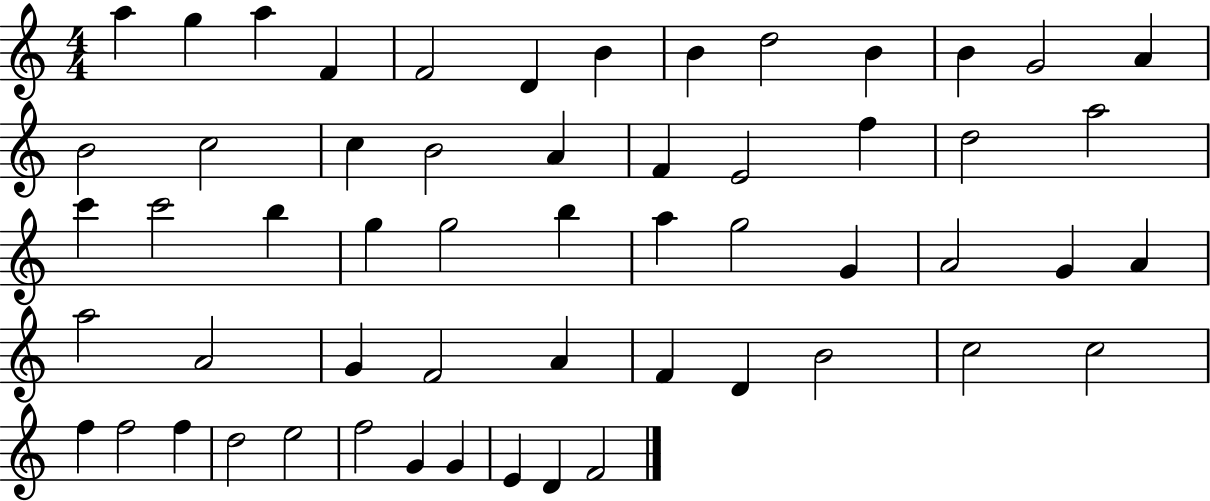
{
  \clef treble
  \numericTimeSignature
  \time 4/4
  \key c \major
  a''4 g''4 a''4 f'4 | f'2 d'4 b'4 | b'4 d''2 b'4 | b'4 g'2 a'4 | \break b'2 c''2 | c''4 b'2 a'4 | f'4 e'2 f''4 | d''2 a''2 | \break c'''4 c'''2 b''4 | g''4 g''2 b''4 | a''4 g''2 g'4 | a'2 g'4 a'4 | \break a''2 a'2 | g'4 f'2 a'4 | f'4 d'4 b'2 | c''2 c''2 | \break f''4 f''2 f''4 | d''2 e''2 | f''2 g'4 g'4 | e'4 d'4 f'2 | \break \bar "|."
}